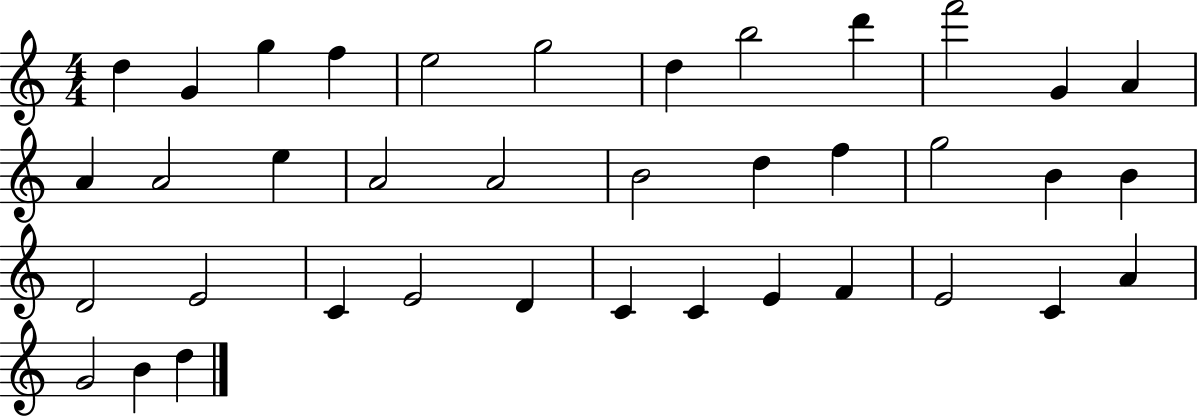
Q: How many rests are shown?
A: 0